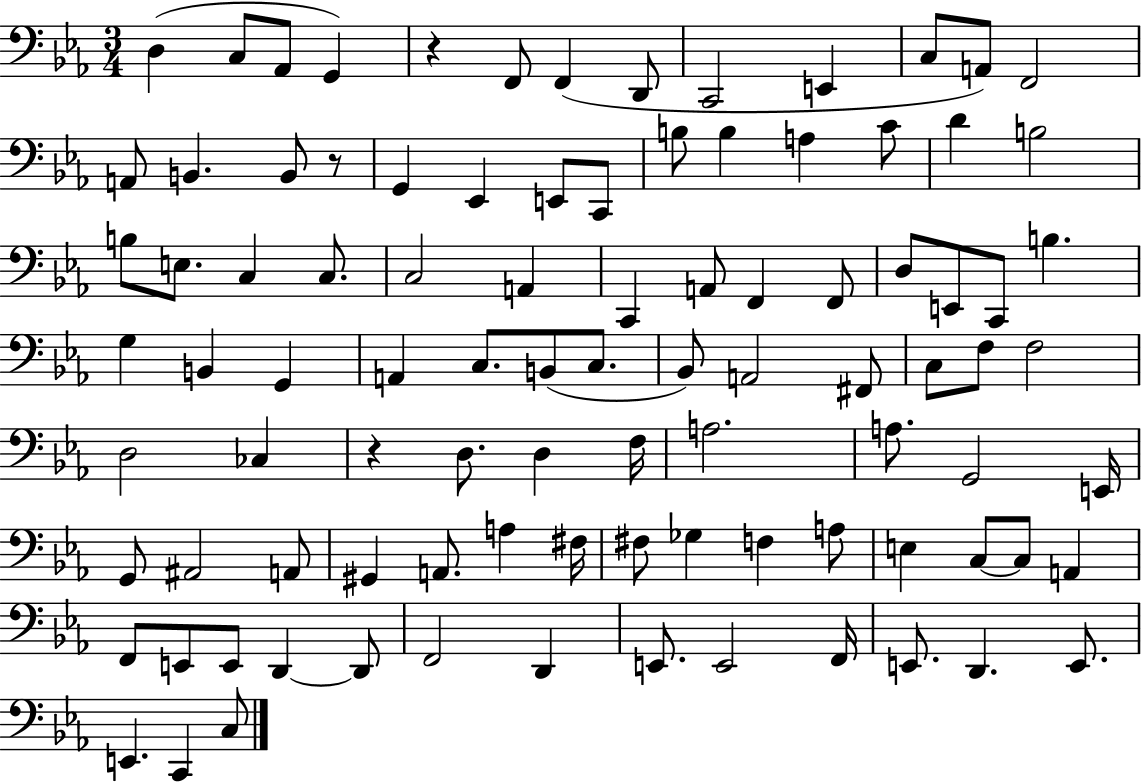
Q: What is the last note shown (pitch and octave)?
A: C3